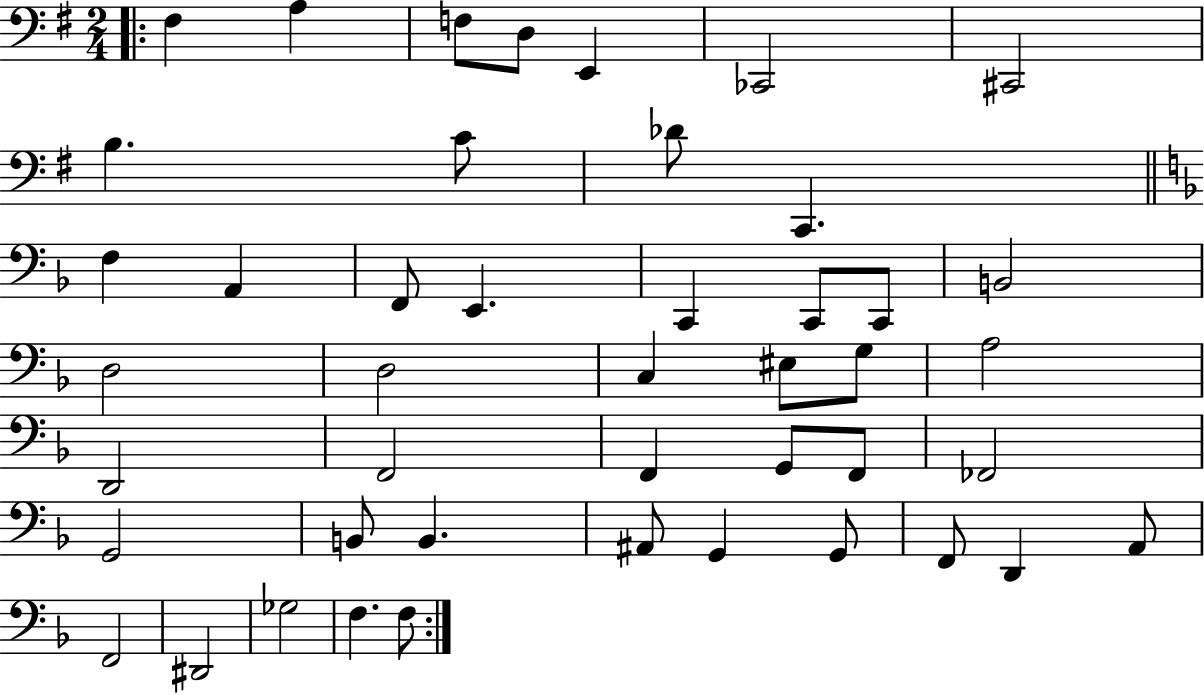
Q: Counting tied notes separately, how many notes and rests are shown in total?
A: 45